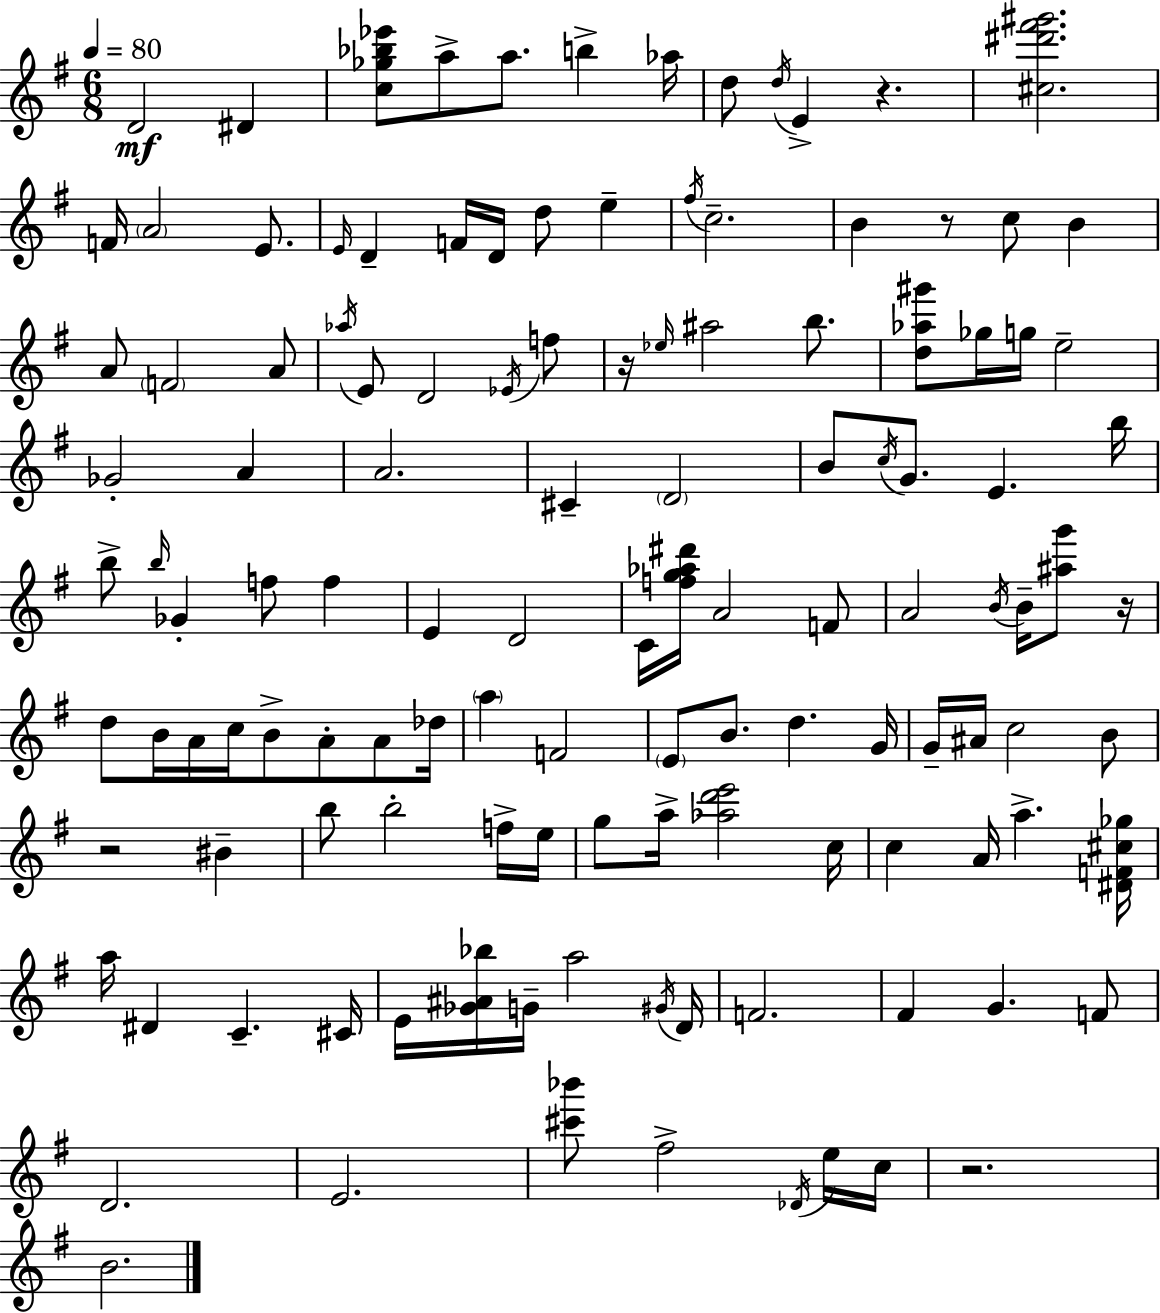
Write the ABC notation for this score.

X:1
T:
M:6/8
L:1/8
Q:1/4=80
K:G
!mf!D4 ^D2 | [c_g_b_e'] !accent!a a3/2 !accent!=b2 _a/2 | d {/d/2} !accent!E2 z3 | [^c^d'f'^g']6 |
=F/2 A4 E3/2 | {E/2} !tenuto!D2 =F/2 D/2 d !tenuto!e2 | {/f/2} !tenuto!c6 | B2 z c B2 |
A =F4 A | {/_a/2} E D4 {/_E/2} =f | z/2 {_e/2} ^a4 b3/2 | [d_a^g'] _g/2 =g/2 !tenuto!e4 |
._G4 A2 | A6 | !tenuto!^C2 D4 | B {/c/2} G3/2 E3 b/2 |
!accent!b {b/2} ._G2 =f =f2 | E2 D4 | C/2 [=fg_a^d']/2 =A4 =F | A4 {/B/2} !tenuto!B/2 [^ag'] z/2 |
d B/2 A/2 c/2 !accent!B .A A _d/2 | a2 =F4 | E B3/2 d3 G/2 | !tenuto!G/2 ^A/2 c4 B |
z4 !tenuto!^B2 | b .b4 !accent!=f/2 e/2 | g !accent!a/2 [_ad'e']4 c/2 | c2 A/2 !accent!a3 [^D=F^c_g]/2 |
a/2 ^D2 !tenuto!C3 ^C/2 | E/2 [_G^A_b]/2 !tenuto!=G/2 =a4 {/^G/2} D/2 | =F6 | F2 G3 =F |
D6 | E6 | [^c'_b'] !accent!f4 {/_D/2} e/2 =c/2 | z6 |
B6 |]